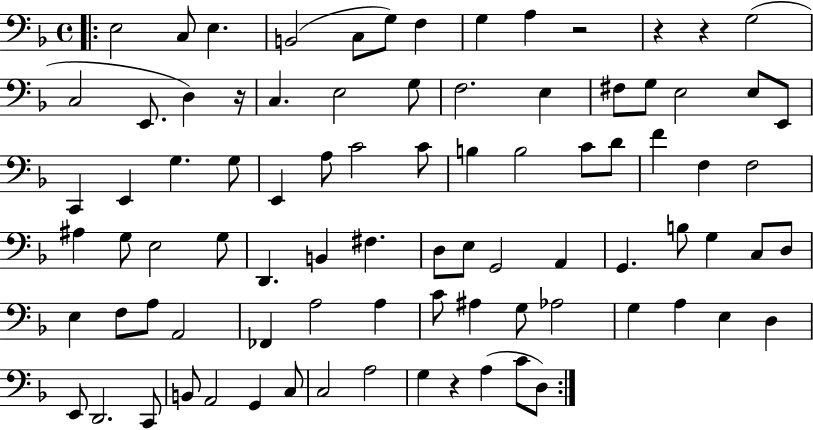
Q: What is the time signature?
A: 4/4